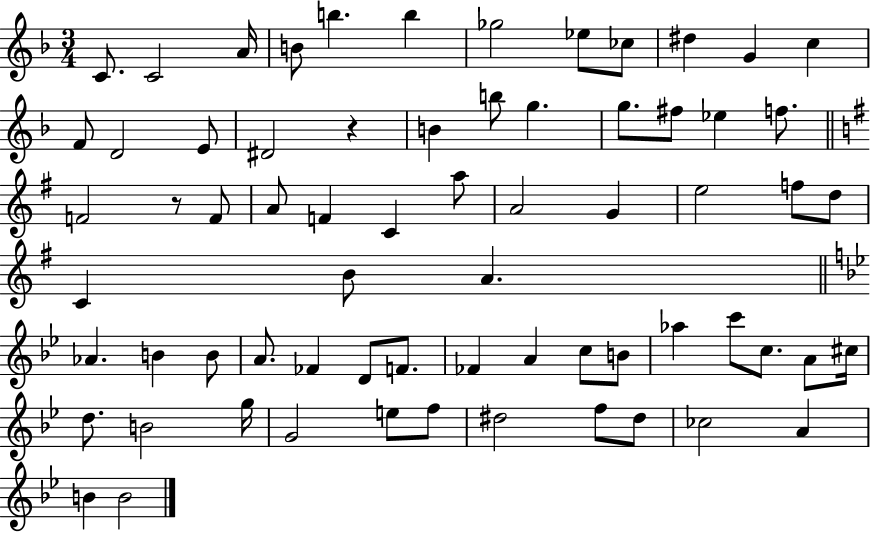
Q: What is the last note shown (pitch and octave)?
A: B4